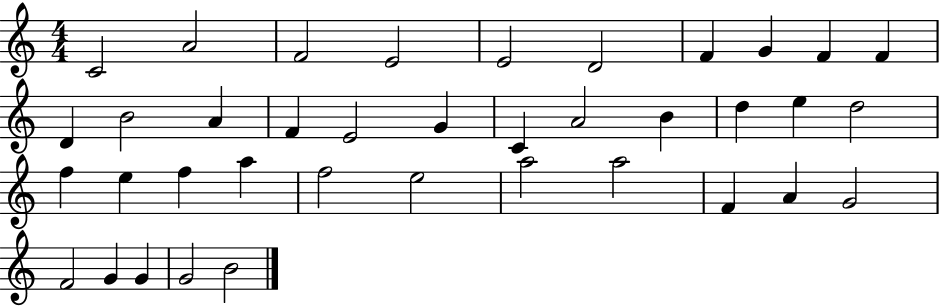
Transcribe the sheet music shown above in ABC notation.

X:1
T:
M:4/4
L:1/8
K:C
C4 A4 | F4 E4 | E4 D4 | F2 G2 F2 F2 |
D2 B4 A2 | F2 E4 G2 | C2 A4 B2 | d2 e2 d4 |
f2 e2 f2 a2 | f4 e4 | a4 a4 | F2 A2 G4 |
F4 G2 G2 | G4 B4 |]